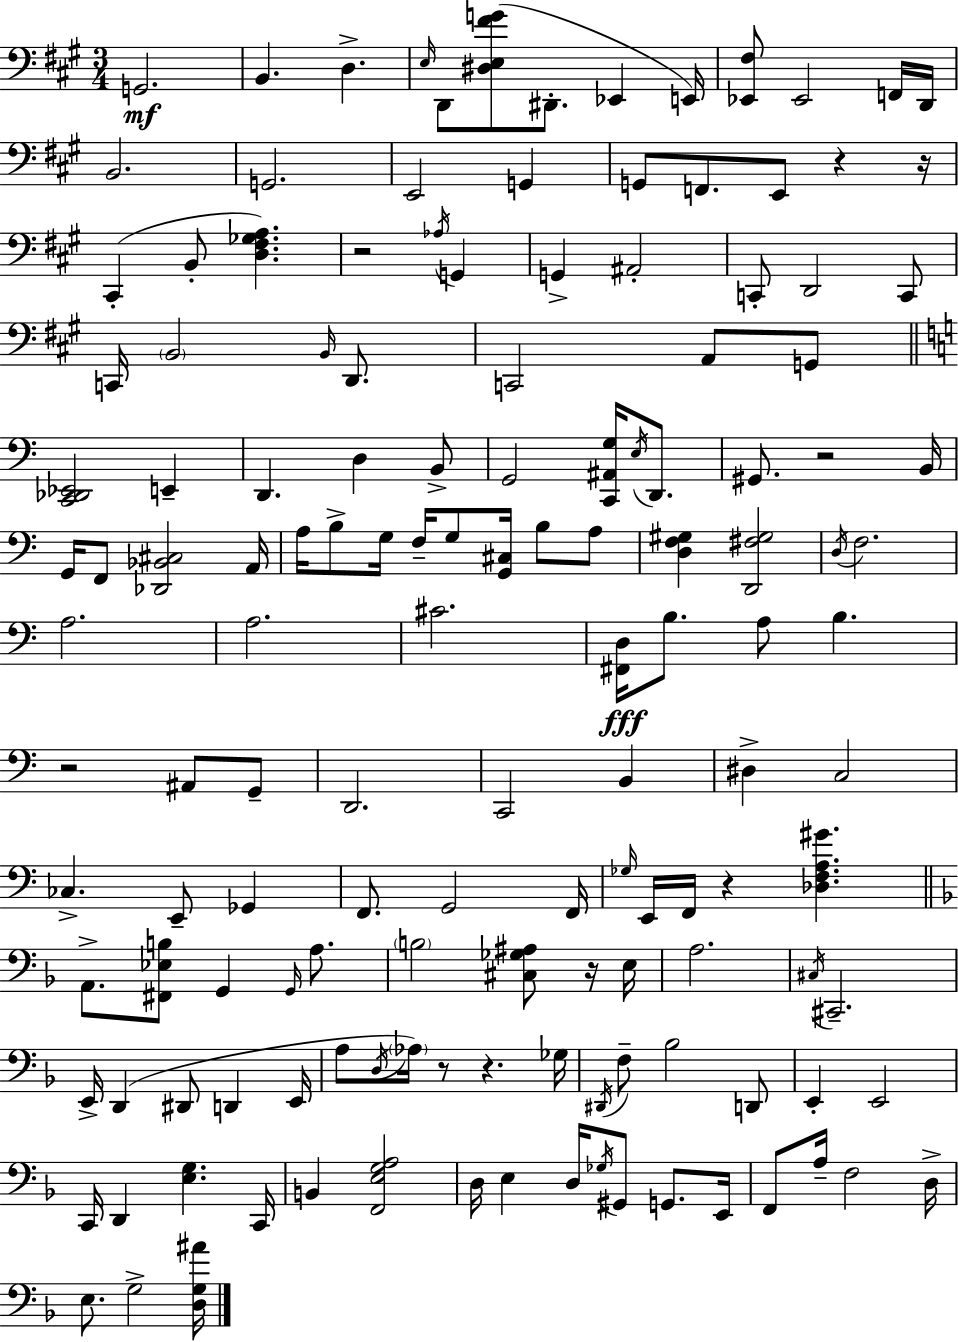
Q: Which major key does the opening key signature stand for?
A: A major